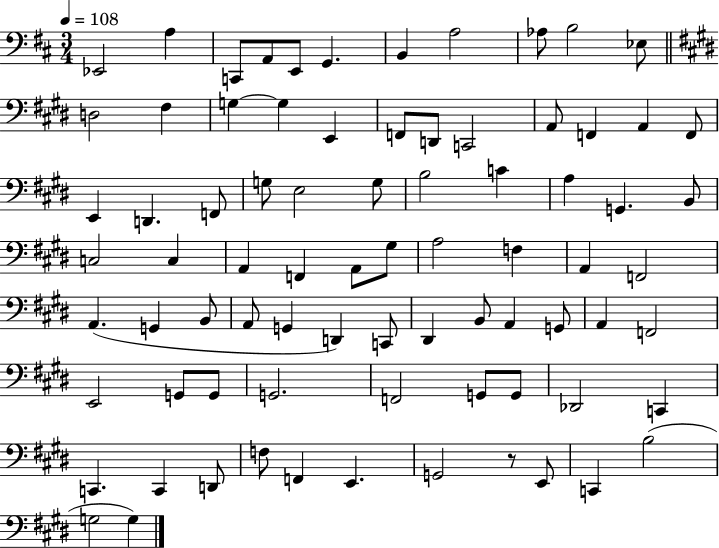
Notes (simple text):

Eb2/h A3/q C2/e A2/e E2/e G2/q. B2/q A3/h Ab3/e B3/h Eb3/e D3/h F#3/q G3/q G3/q E2/q F2/e D2/e C2/h A2/e F2/q A2/q F2/e E2/q D2/q. F2/e G3/e E3/h G3/e B3/h C4/q A3/q G2/q. B2/e C3/h C3/q A2/q F2/q A2/e G#3/e A3/h F3/q A2/q F2/h A2/q. G2/q B2/e A2/e G2/q D2/q C2/e D#2/q B2/e A2/q G2/e A2/q F2/h E2/h G2/e G2/e G2/h. F2/h G2/e G2/e Db2/h C2/q C2/q. C2/q D2/e F3/e F2/q E2/q. G2/h R/e E2/e C2/q B3/h G3/h G3/q